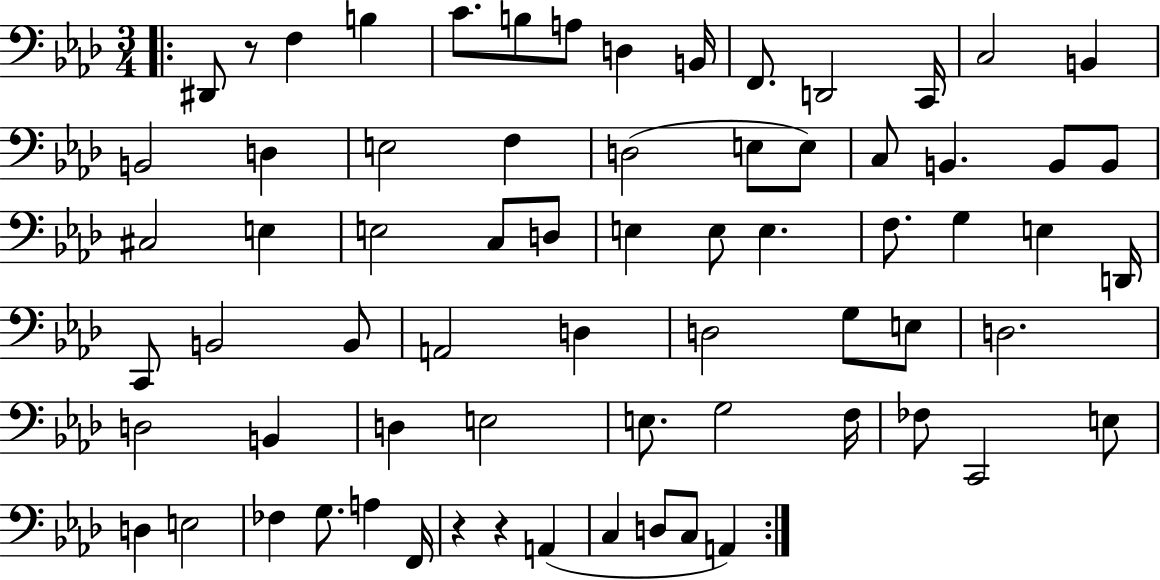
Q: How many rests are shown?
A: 3